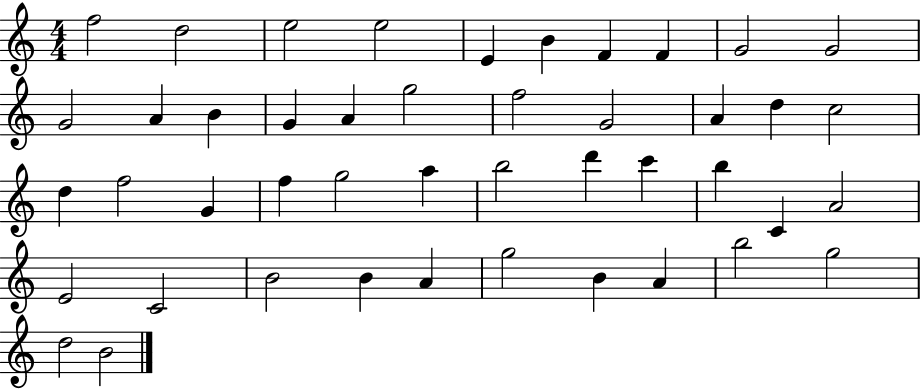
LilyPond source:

{
  \clef treble
  \numericTimeSignature
  \time 4/4
  \key c \major
  f''2 d''2 | e''2 e''2 | e'4 b'4 f'4 f'4 | g'2 g'2 | \break g'2 a'4 b'4 | g'4 a'4 g''2 | f''2 g'2 | a'4 d''4 c''2 | \break d''4 f''2 g'4 | f''4 g''2 a''4 | b''2 d'''4 c'''4 | b''4 c'4 a'2 | \break e'2 c'2 | b'2 b'4 a'4 | g''2 b'4 a'4 | b''2 g''2 | \break d''2 b'2 | \bar "|."
}